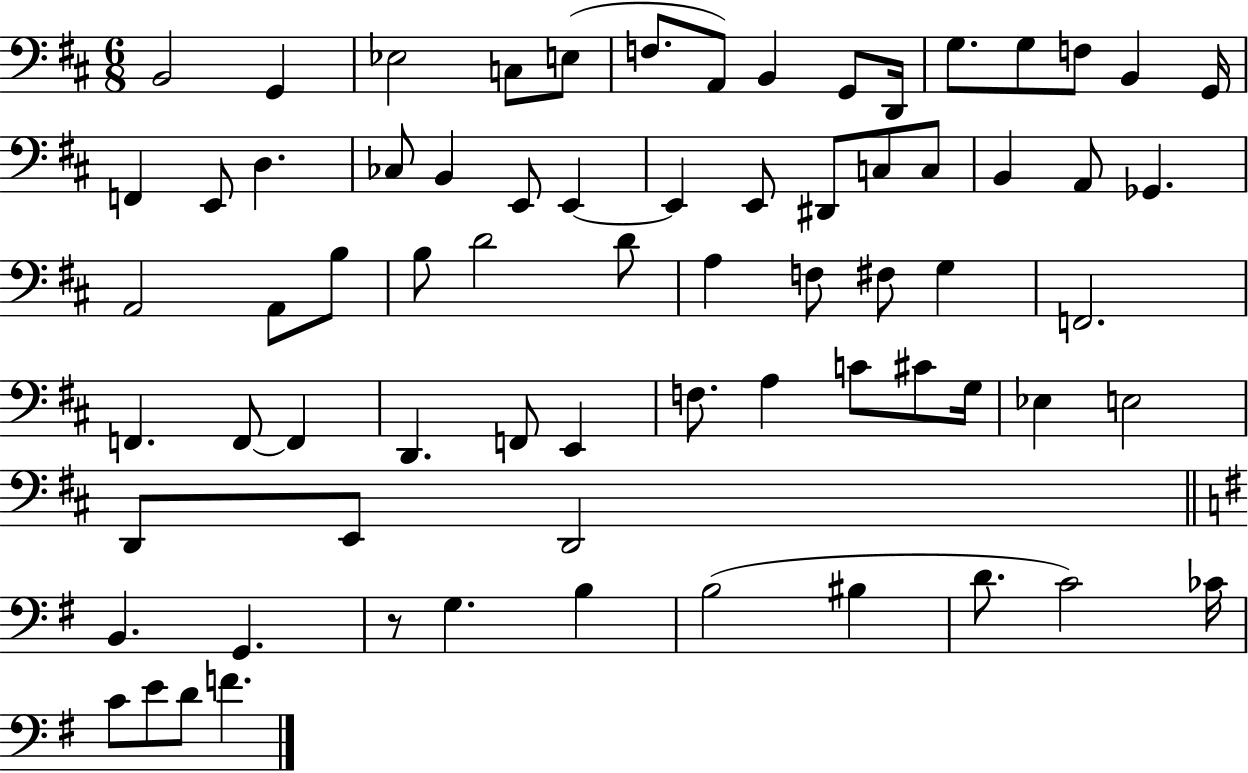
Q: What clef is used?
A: bass